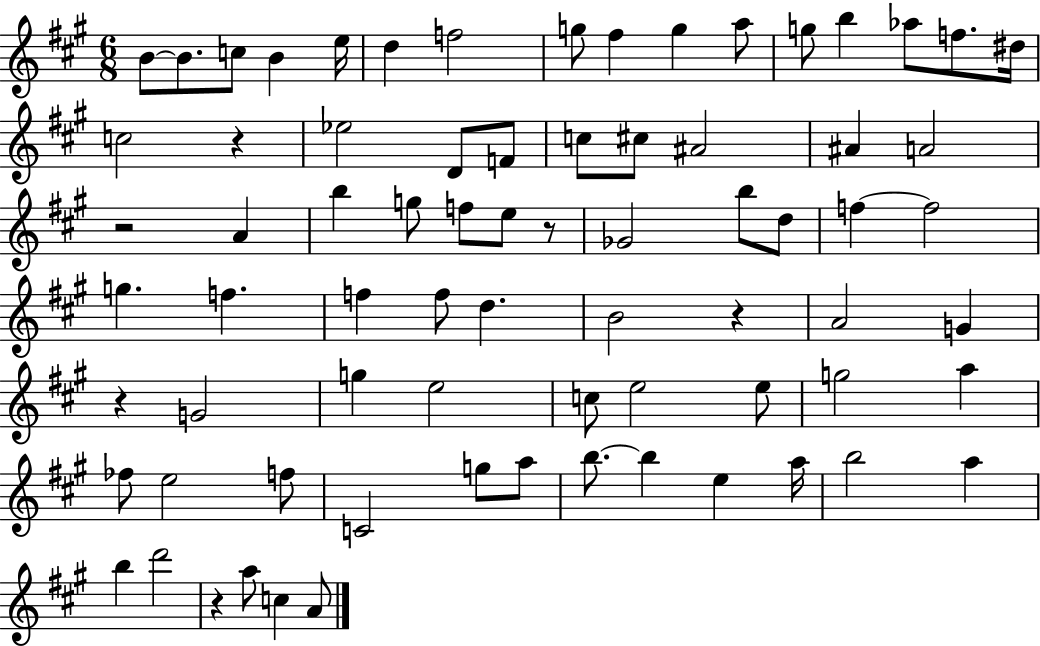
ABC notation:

X:1
T:
M:6/8
L:1/8
K:A
B- B3/2 =c B2 e/2 | d2 =f4 | =g f2 =g2 a | =g b2 _a =f3/2 ^d/2 |
=c4 z2 | _e4 D =F | =c ^c ^A4 | ^A2 =A4 |
z4 A2 | b2 =g =f e z | _G4 b d | =f2- =f4 |
=g3 =f3 | =f2 =f d3 | B4 z2 | A4 =G2 |
z2 =G4 | =g2 e4 | =c e4 e | =g4 a2 |
_f e4 =f | =C4 =g a | b3/2- b2 e2 a/2 | b4 a2 |
b2 d'4 | z2 a =c2 A |]